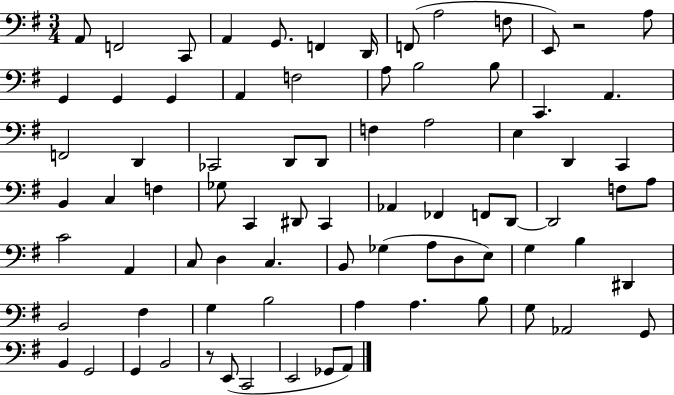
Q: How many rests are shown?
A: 2